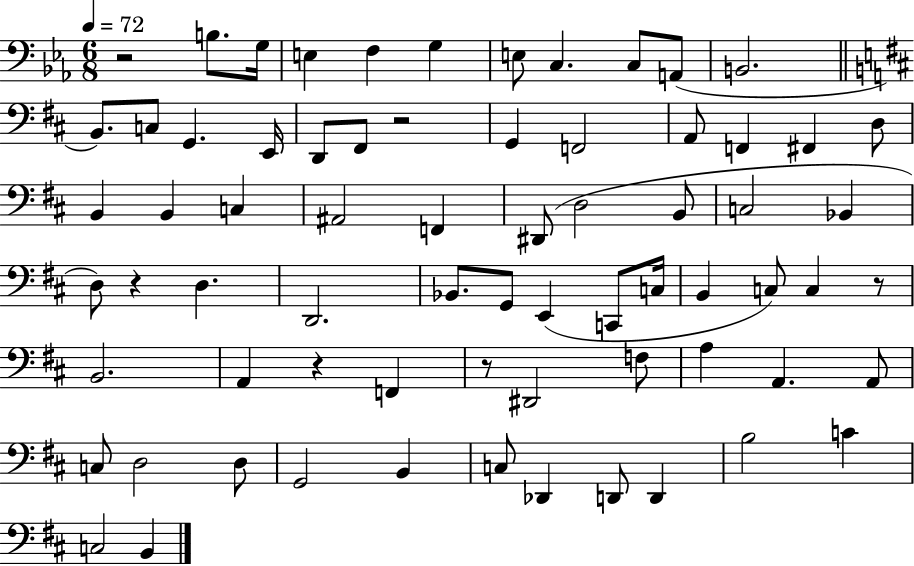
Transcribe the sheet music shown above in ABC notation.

X:1
T:
M:6/8
L:1/8
Q:1/4=72
K:Eb clef=bass
z4 =B,3/2 G,/2 | =E,2 F,2 G,2 | =E, C,3 C, (=A,, | =B,,6 ||
K:D clef=bass
B,,3/2) =C, G,,3 E,,/2 | D,, F,, z4 | G,,2 =F,,4 | A,, =F,,2 ^F,,2 D, |
B,,2 B,,2 =C,2 | ^A,,4 =F,,2 | (^D,, =D,4 B,, | =C,4 _B,,2 |
D,) z2 D,3 | D,,6 | _B,,3/2 G,, (E,,2 =C,, =C,/2 | B,,2 =C,) =C,2 z |
B,,6 | A,,2 z2 =F,,2 | z ^D,,4 =F, | A,2 A,,3 A,, |
=C, D,4 D, | G,,4 B,,2 | =C, _D,,2 =D,, =D,,2 | B,4 =C2 |
=C,4 B,,2 |]